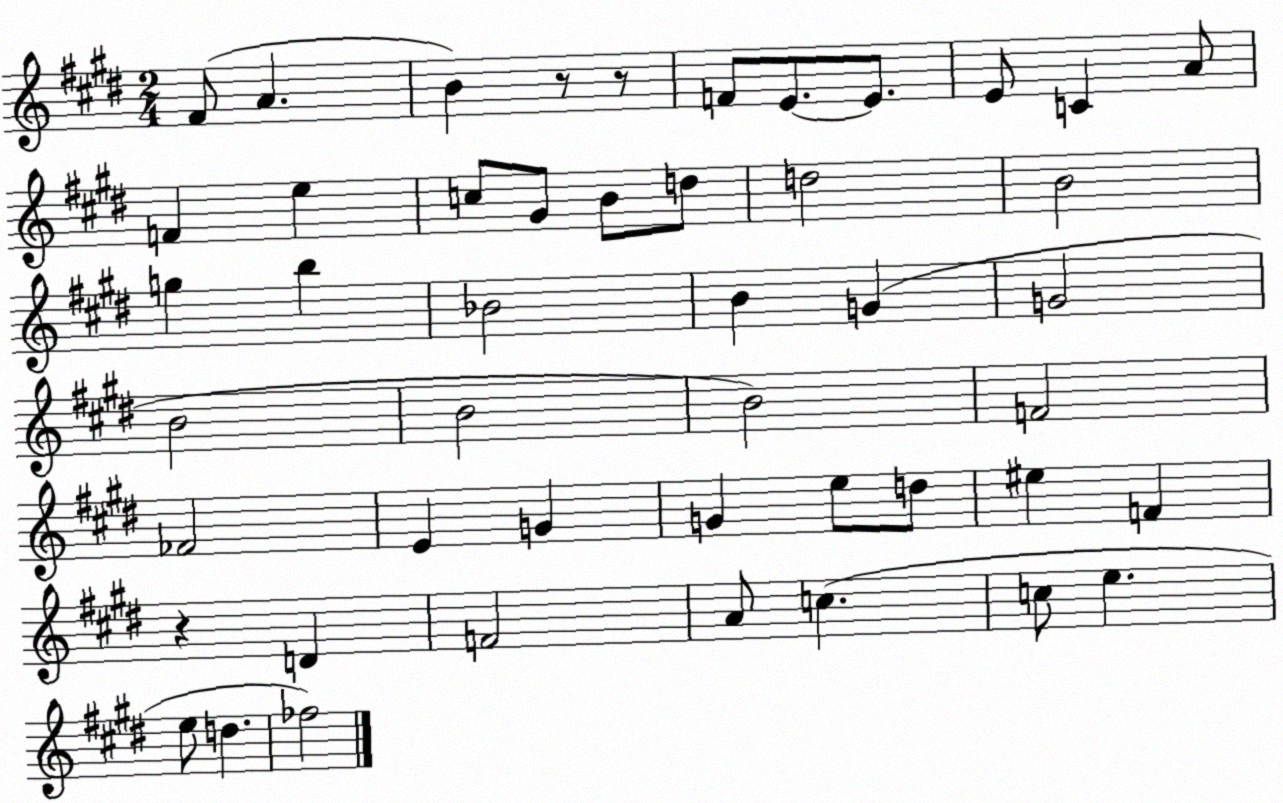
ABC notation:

X:1
T:
M:2/4
L:1/8
K:E
(F A3 | B2) z z | =F E3/2- E3/2 | E =C2 A |
=F2 e2 | =c G B =d | =d4 | B4 |
=g2 b2 | _B4 | B2 (=G2 | =G4 |
B4 | B4 | B4) | =F4 |
_F4 | E2 =G2 | =G2 e =d | ^e2 =F2 |
z2 =D2 | =F4 | A (=c3 | =c e3 |
e =d3 | _f4) |]